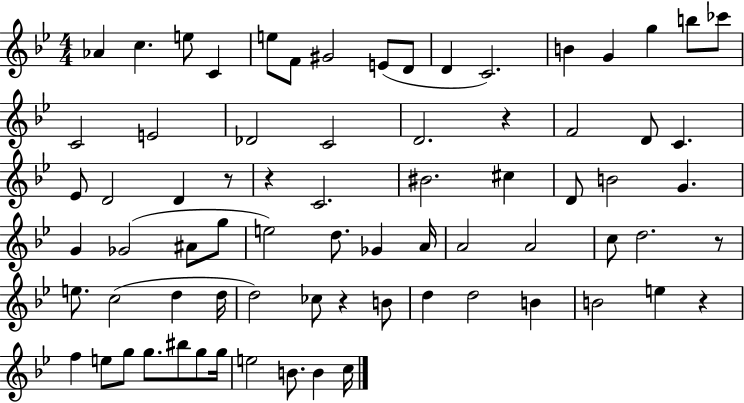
Ab4/q C5/q. E5/e C4/q E5/e F4/e G#4/h E4/e D4/e D4/q C4/h. B4/q G4/q G5/q B5/e Cb6/e C4/h E4/h Db4/h C4/h D4/h. R/q F4/h D4/e C4/q. Eb4/e D4/h D4/q R/e R/q C4/h. B#4/h. C#5/q D4/e B4/h G4/q. G4/q Gb4/h A#4/e G5/e E5/h D5/e. Gb4/q A4/s A4/h A4/h C5/e D5/h. R/e E5/e. C5/h D5/q D5/s D5/h Cb5/e R/q B4/e D5/q D5/h B4/q B4/h E5/q R/q F5/q E5/e G5/e G5/e. B#5/e G5/e G5/s E5/h B4/e. B4/q C5/s